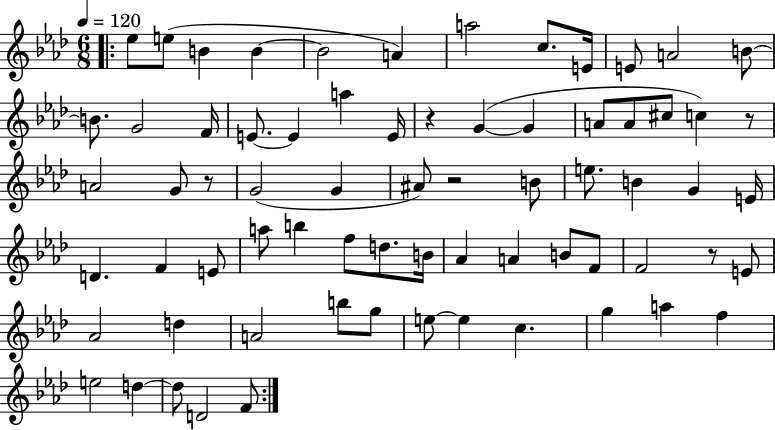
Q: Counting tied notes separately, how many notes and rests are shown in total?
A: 70